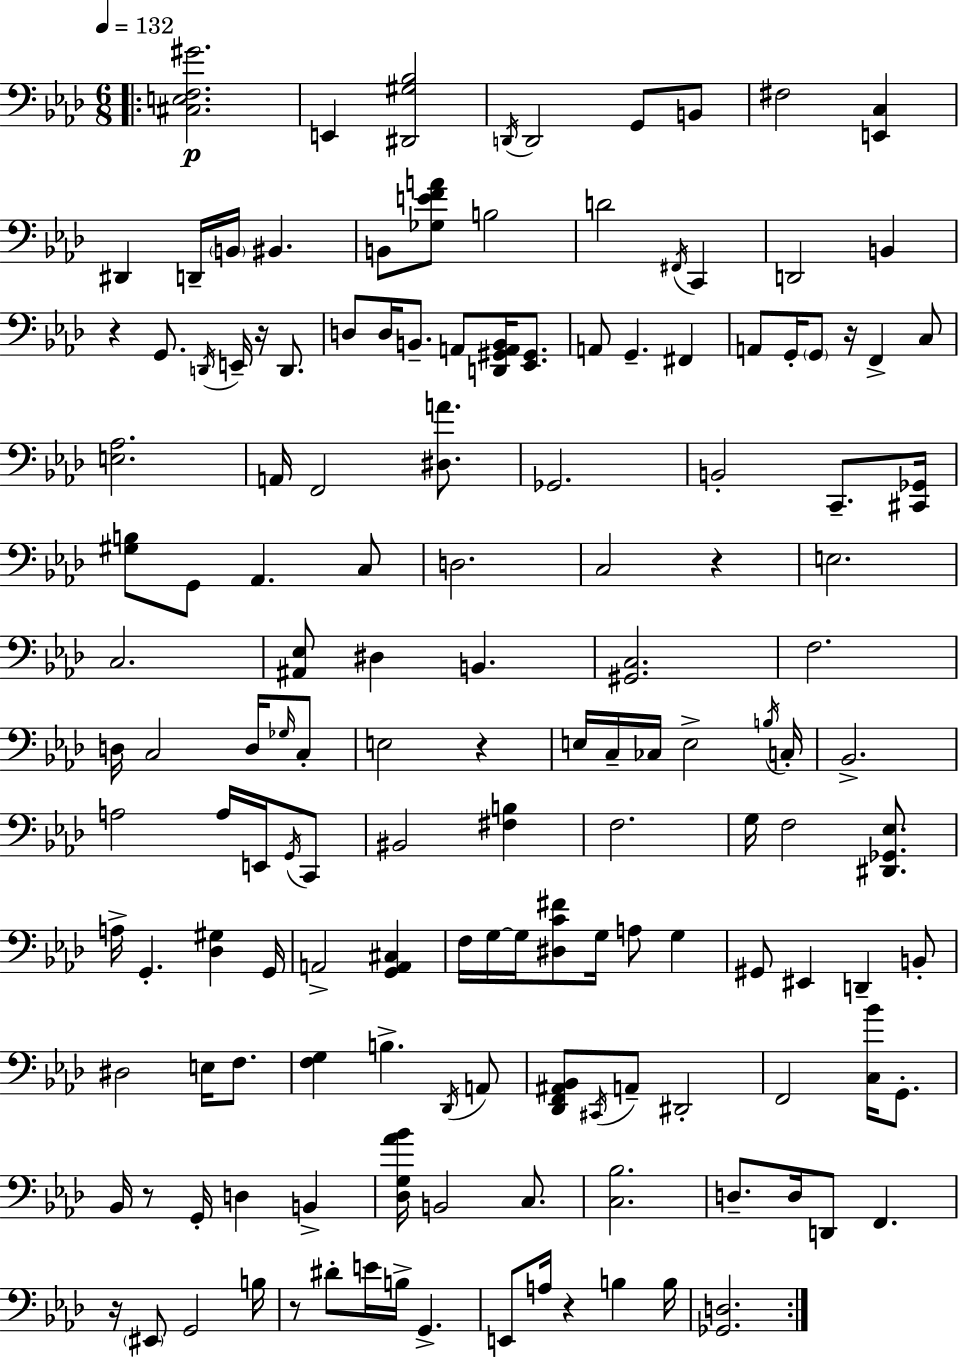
{
  \clef bass
  \numericTimeSignature
  \time 6/8
  \key f \minor
  \tempo 4 = 132
  \repeat volta 2 { \bar ".|:" <cis e f gis'>2.\p | e,4 <dis, gis bes>2 | \acciaccatura { d,16 } d,2 g,8 b,8 | fis2 <e, c>4 | \break dis,4 d,16-- \parenthesize b,16 bis,4. | b,8 <ges e' f' a'>8 b2 | d'2 \acciaccatura { fis,16 } c,4 | d,2 b,4 | \break r4 g,8. \acciaccatura { d,16 } e,16-- r16 d,8. | d8 d16 b,8.-- a,8 <d, gis, a, b,>16 <ees, gis,>8. | a,8 g,4.-- fis,4 | a,8 g,16-. \parenthesize g,8 r16 f,4-> c8 | \break <e aes>2. | a,16 f,2 <dis a'>8. | ges,2. | b,2-. c,8.-- <cis, ges,>16 | \break <gis b>8 g,8 aes,4. c8 | d2. | c2 r4 | e2. | \break c2. | <ais, ees>8 dis4 b,4. | <gis, c>2. | f2. | \break d16 c2 d16 \grace { ges16 } c8-. | e2 r4 | e16 c16-- ces16 e2-> \acciaccatura { b16 } c16-. | bes,2.-> | \break a2 a16 e,16 \acciaccatura { g,16 } c,8 | bis,2 <fis b>4 | f2. | g16 f2 <dis, ges, ees>8. | \break a16-> g,4.-. <des gis>4 g,16 | a,2-> <g, a, cis>4 | f16 g16~ g16 <dis c' fis'>8 g16 a8 g4 | gis,8 eis,4 d,4-- b,8-. | \break dis2 e16 f8. | <f g>4 b4.-> \acciaccatura { des,16 } a,8 | <des, f, ais, bes,>8 \acciaccatura { cis,16 } a,8-- dis,2-. | f,2 <c bes'>16 g,8.-. | \break bes,16 r8 g,16-. d4 b,4-> | <des g aes' bes'>16 b,2 c8. | <c bes>2. | d8.-- d16 d,8 f,4. | \break r16 \parenthesize eis,8 g,2 b16 | r8 dis'8-. e'16 b16-> g,4.-> | e,8 a16 r4 b4 b16 | <ges, d>2. | \break }
}